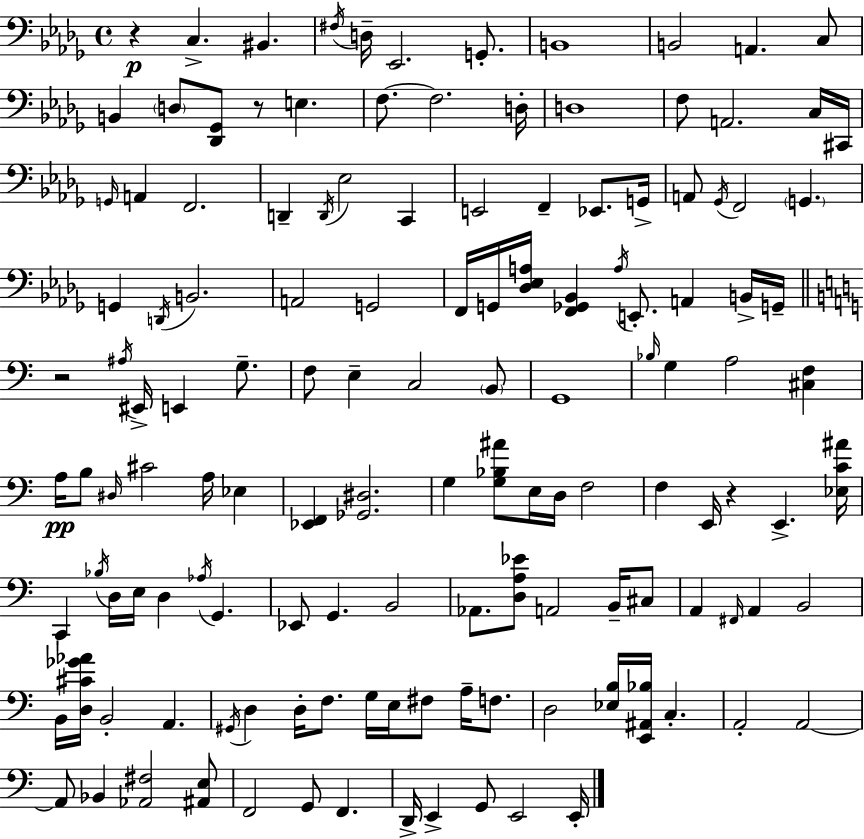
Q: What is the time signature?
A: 4/4